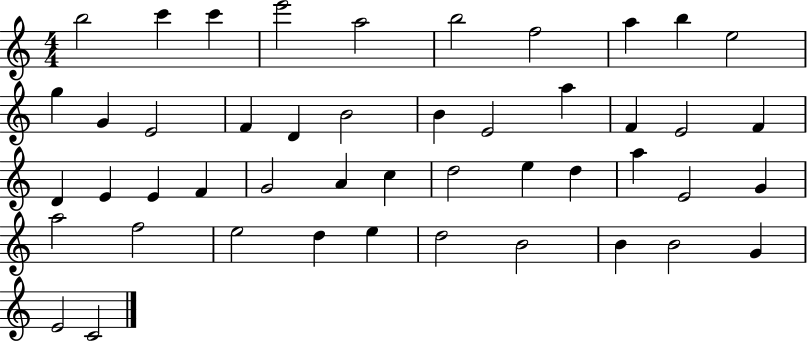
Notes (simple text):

B5/h C6/q C6/q E6/h A5/h B5/h F5/h A5/q B5/q E5/h G5/q G4/q E4/h F4/q D4/q B4/h B4/q E4/h A5/q F4/q E4/h F4/q D4/q E4/q E4/q F4/q G4/h A4/q C5/q D5/h E5/q D5/q A5/q E4/h G4/q A5/h F5/h E5/h D5/q E5/q D5/h B4/h B4/q B4/h G4/q E4/h C4/h